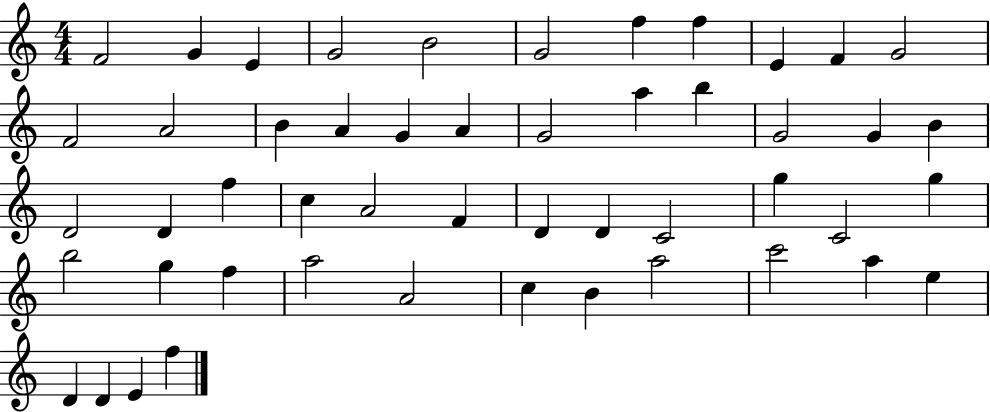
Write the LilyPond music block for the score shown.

{
  \clef treble
  \numericTimeSignature
  \time 4/4
  \key c \major
  f'2 g'4 e'4 | g'2 b'2 | g'2 f''4 f''4 | e'4 f'4 g'2 | \break f'2 a'2 | b'4 a'4 g'4 a'4 | g'2 a''4 b''4 | g'2 g'4 b'4 | \break d'2 d'4 f''4 | c''4 a'2 f'4 | d'4 d'4 c'2 | g''4 c'2 g''4 | \break b''2 g''4 f''4 | a''2 a'2 | c''4 b'4 a''2 | c'''2 a''4 e''4 | \break d'4 d'4 e'4 f''4 | \bar "|."
}